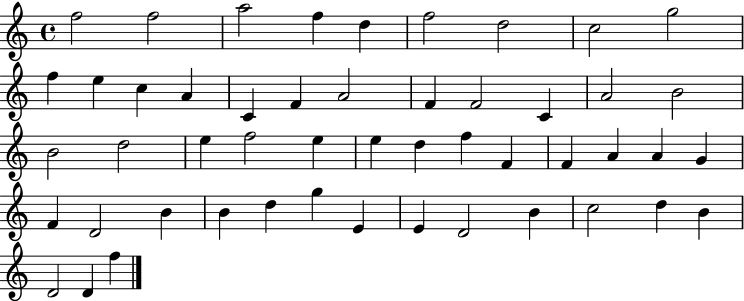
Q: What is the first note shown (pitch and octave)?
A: F5